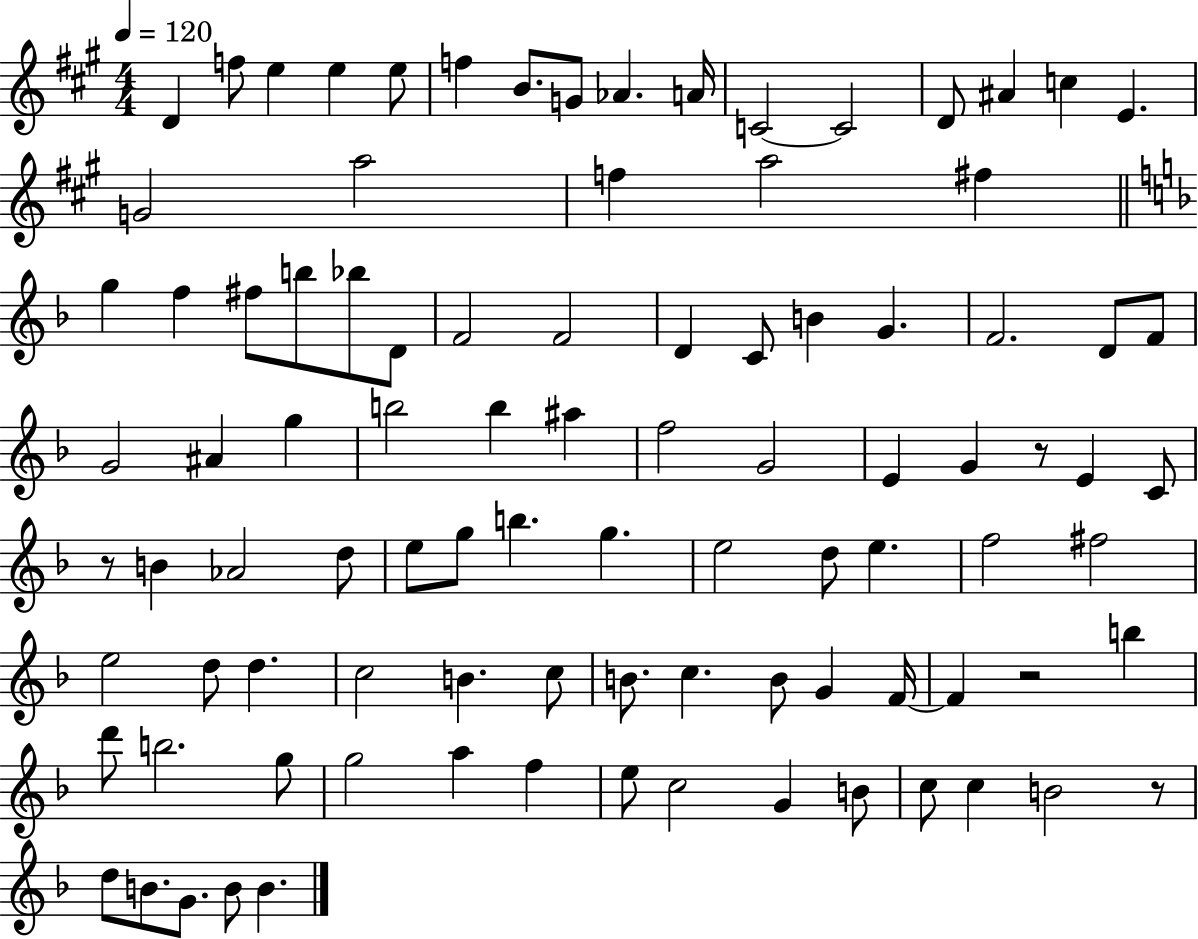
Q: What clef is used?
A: treble